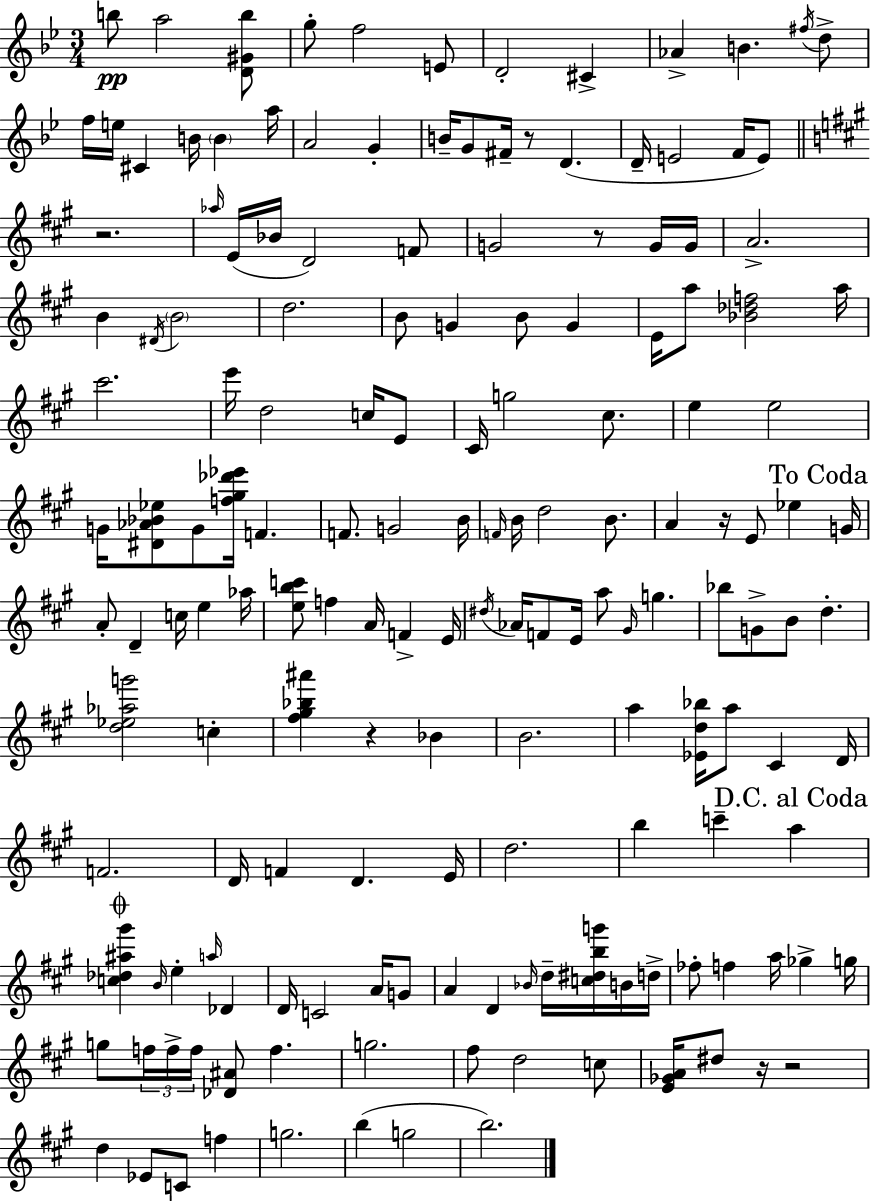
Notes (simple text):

B5/e A5/h [D4,G#4,B5]/e G5/e F5/h E4/e D4/h C#4/q Ab4/q B4/q. {F#5/s} D5/e F5/s E5/s C#4/q B4/s B4/q A5/s A4/h G4/q B4/s G4/e F#4/s R/e D4/q. D4/s E4/h F4/s E4/e R/h. {Ab5/s} E4/s Bb4/s D4/h F4/e G4/h R/e G4/s G4/s A4/h. B4/q {D#4/s} B4/h D5/h. B4/e G4/q B4/e G4/q E4/s A5/e [Bb4,Db5,F5]/h A5/s C#6/h. E6/s D5/h C5/s E4/e C#4/s G5/h C#5/e. E5/q E5/h G4/s [D#4,Ab4,Bb4,Eb5]/e G4/e [F5,G#5,Db6,Eb6]/s F4/q. F4/e. G4/h B4/s {F4/s} B4/s D5/h B4/e. A4/q R/s E4/e Eb5/q G4/s A4/e D4/q C5/s E5/q Ab5/s [E5,B5,C6]/e F5/q A4/s F4/q E4/s {D#5/s} Ab4/s F4/e E4/s A5/e {G#4/s} G5/q. Bb5/e G4/e B4/e D5/q. [D5,Eb5,Ab5,G6]/h C5/q [F#5,G#5,Bb5,A#6]/q R/q Bb4/q B4/h. A5/q [Eb4,D5,Bb5]/s A5/e C#4/q D4/s F4/h. D4/s F4/q D4/q. E4/s D5/h. B5/q C6/q A5/q [C5,Db5,A#5,G#6]/q {B4/s} E5/q {A5/s} Db4/q D4/s C4/h A4/s G4/e A4/q D4/q {Bb4/s} D5/s [C5,D#5,B5,G6]/s B4/s D5/s Fb5/e F5/q A5/s Gb5/q G5/s G5/e 3(F5/s F5/s F5/s) [Db4,A#4]/e F5/q. G5/h. F#5/e D5/h C5/e [E4,Gb4,A4]/s D#5/e R/s R/h D5/q Eb4/e C4/e F5/q G5/h. B5/q G5/h B5/h.